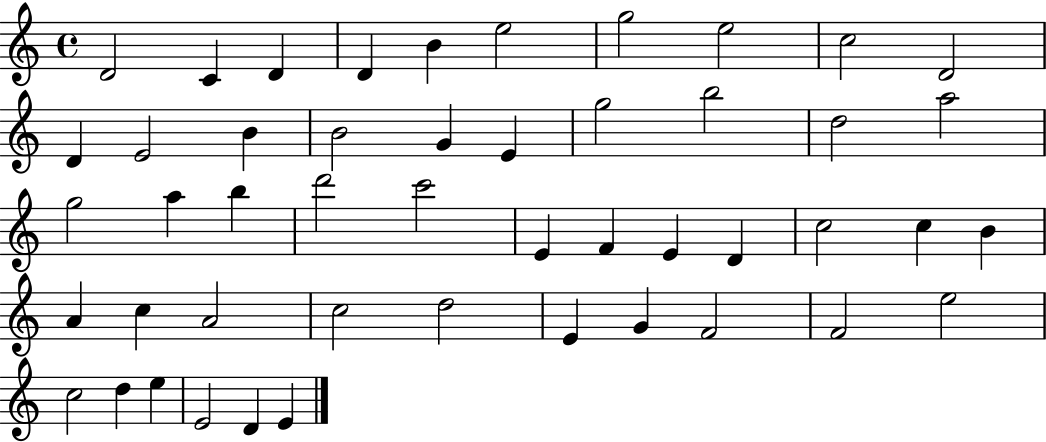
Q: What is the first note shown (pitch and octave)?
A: D4